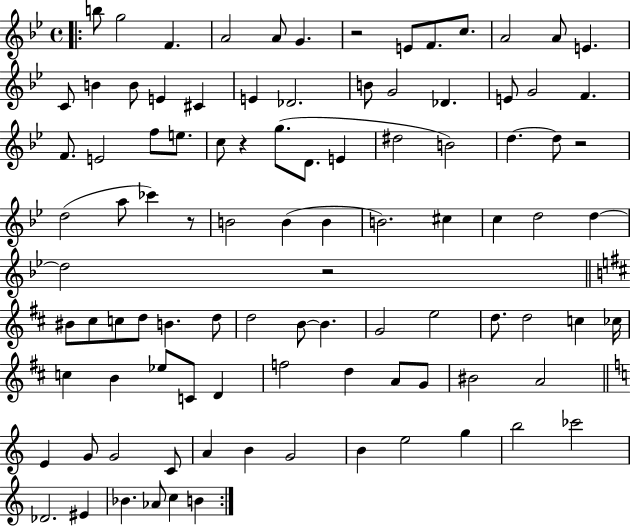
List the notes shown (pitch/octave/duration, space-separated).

B5/e G5/h F4/q. A4/h A4/e G4/q. R/h E4/e F4/e. C5/e. A4/h A4/e E4/q. C4/e B4/q B4/e E4/q C#4/q E4/q Db4/h. B4/e G4/h Db4/q. E4/e G4/h F4/q. F4/e. E4/h F5/e E5/e. C5/e R/q G5/e. D4/e. E4/q D#5/h B4/h D5/q. D5/e R/h D5/h A5/e Cb6/q R/e B4/h B4/q B4/q B4/h. C#5/q C5/q D5/h D5/q D5/h R/h B#4/e C#5/e C5/e D5/e B4/q. D5/e D5/h B4/e B4/q. G4/h E5/h D5/e. D5/h C5/q Cb5/s C5/q B4/q Eb5/e C4/e D4/q F5/h D5/q A4/e G4/e B#4/h A4/h E4/q G4/e G4/h C4/e A4/q B4/q G4/h B4/q E5/h G5/q B5/h Cb6/h Db4/h. E#4/q Bb4/q. Ab4/e C5/q B4/q